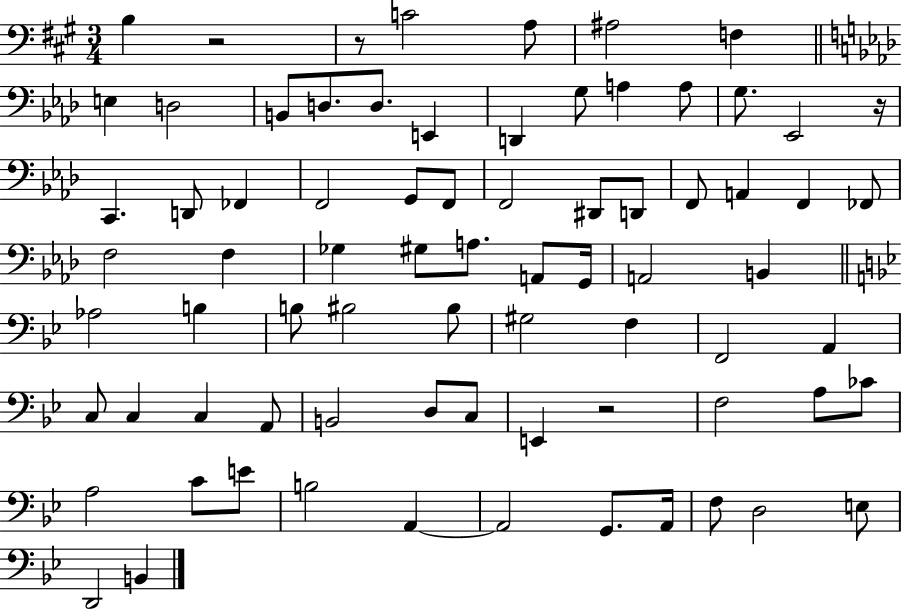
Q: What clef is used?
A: bass